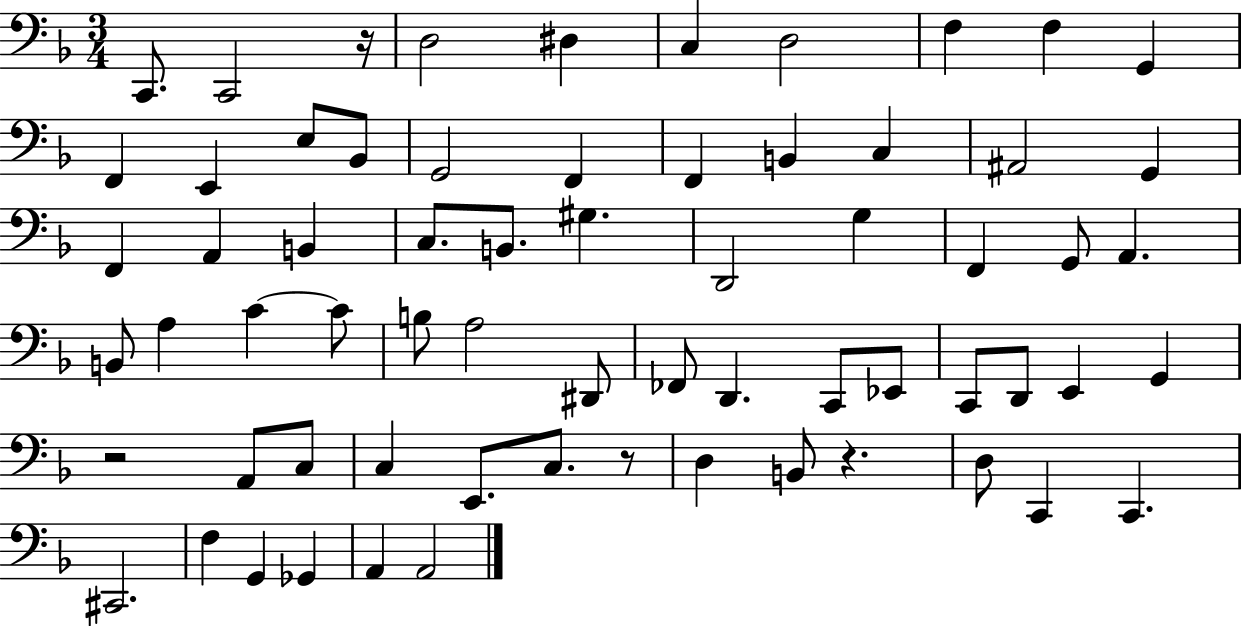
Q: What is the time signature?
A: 3/4